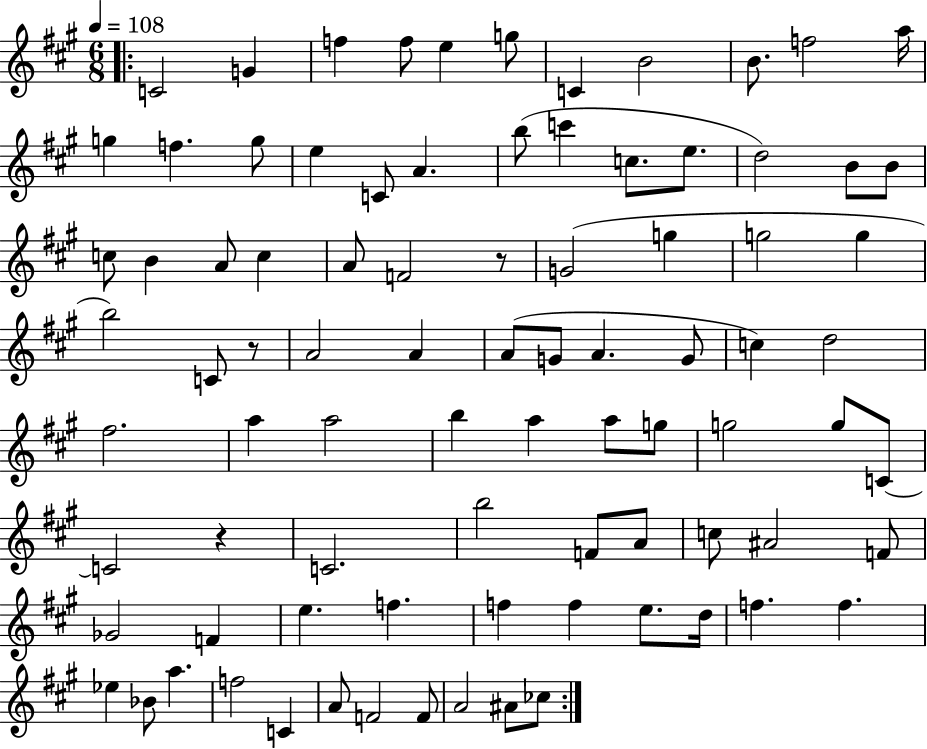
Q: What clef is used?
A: treble